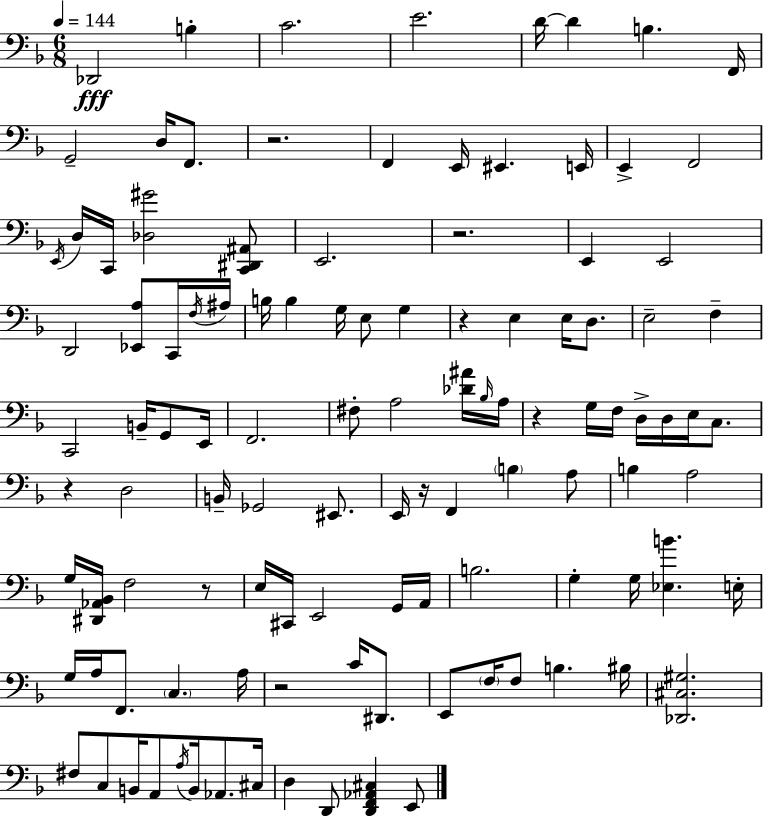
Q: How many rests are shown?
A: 8